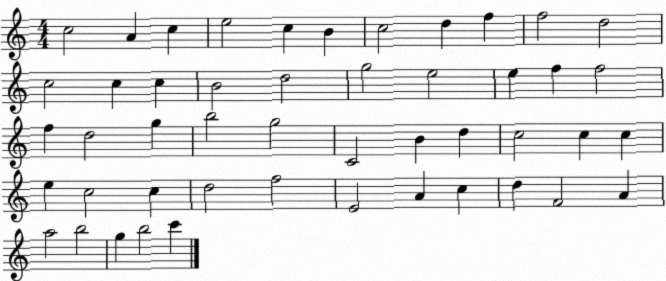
X:1
T:
M:4/4
L:1/8
K:C
c4 A2 c2 | e4 c2 B2 | c4 d2 f2 | f4 d4 |
c4 c2 c2 | B4 d4 | g4 e4 | e2 f2 f4 |
f2 d4 g2 | b4 g4 | C4 B2 d2 | c4 c2 c2 |
e2 c4 c2 | d4 f4 | E4 A2 c2 | d2 F4 A2 |
a4 b4 | g2 b4 c'2 |]